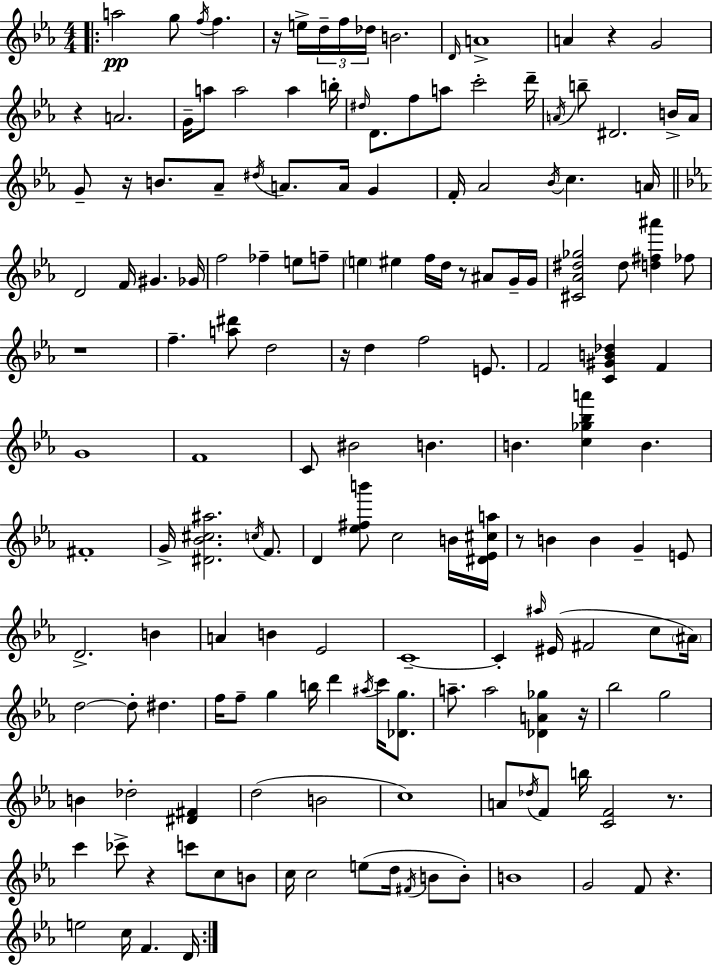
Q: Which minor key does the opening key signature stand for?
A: C minor